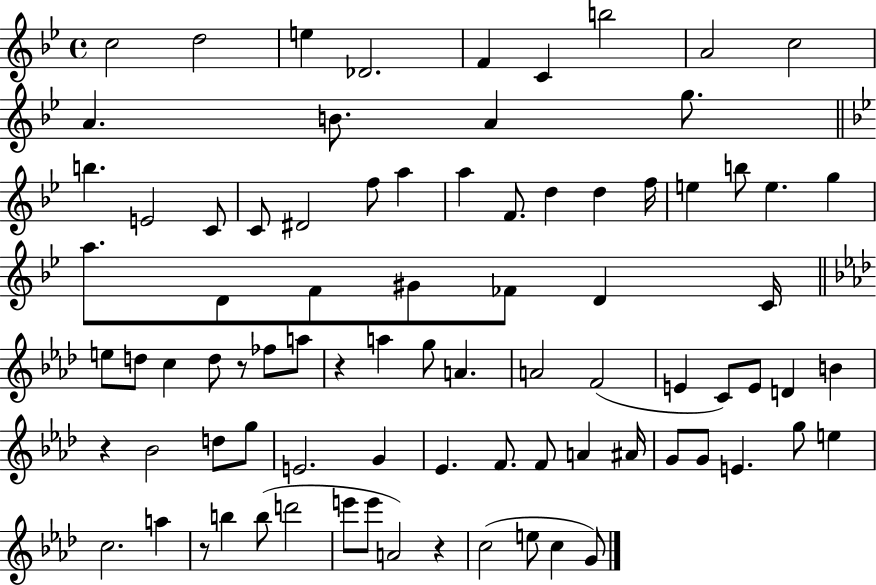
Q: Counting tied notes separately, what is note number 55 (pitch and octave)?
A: G5